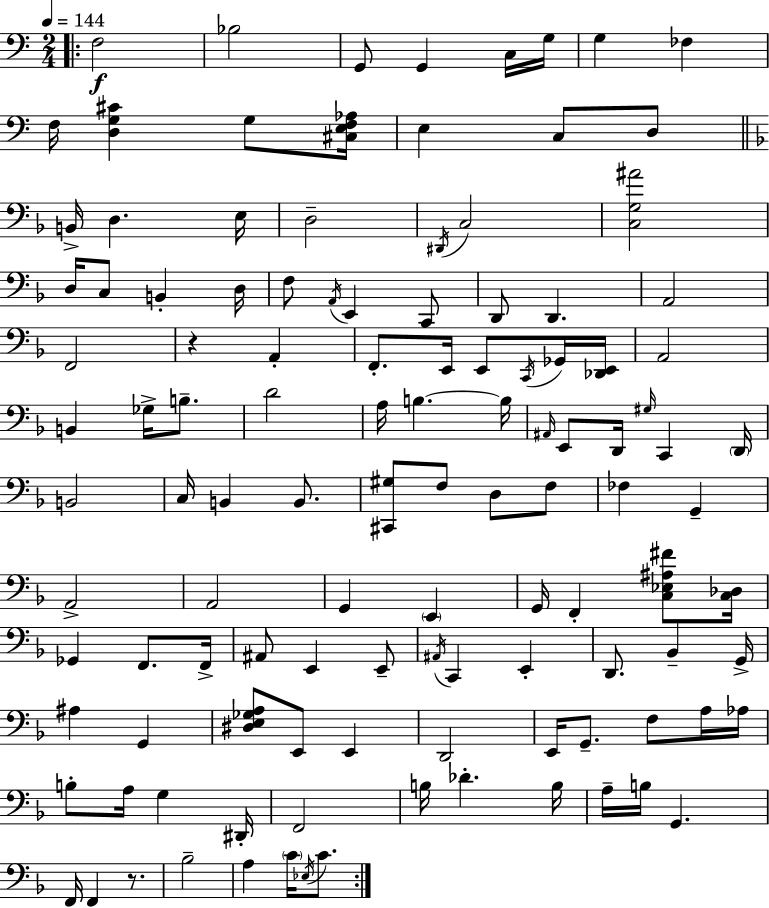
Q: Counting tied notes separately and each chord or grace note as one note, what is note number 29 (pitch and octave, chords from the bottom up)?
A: E2